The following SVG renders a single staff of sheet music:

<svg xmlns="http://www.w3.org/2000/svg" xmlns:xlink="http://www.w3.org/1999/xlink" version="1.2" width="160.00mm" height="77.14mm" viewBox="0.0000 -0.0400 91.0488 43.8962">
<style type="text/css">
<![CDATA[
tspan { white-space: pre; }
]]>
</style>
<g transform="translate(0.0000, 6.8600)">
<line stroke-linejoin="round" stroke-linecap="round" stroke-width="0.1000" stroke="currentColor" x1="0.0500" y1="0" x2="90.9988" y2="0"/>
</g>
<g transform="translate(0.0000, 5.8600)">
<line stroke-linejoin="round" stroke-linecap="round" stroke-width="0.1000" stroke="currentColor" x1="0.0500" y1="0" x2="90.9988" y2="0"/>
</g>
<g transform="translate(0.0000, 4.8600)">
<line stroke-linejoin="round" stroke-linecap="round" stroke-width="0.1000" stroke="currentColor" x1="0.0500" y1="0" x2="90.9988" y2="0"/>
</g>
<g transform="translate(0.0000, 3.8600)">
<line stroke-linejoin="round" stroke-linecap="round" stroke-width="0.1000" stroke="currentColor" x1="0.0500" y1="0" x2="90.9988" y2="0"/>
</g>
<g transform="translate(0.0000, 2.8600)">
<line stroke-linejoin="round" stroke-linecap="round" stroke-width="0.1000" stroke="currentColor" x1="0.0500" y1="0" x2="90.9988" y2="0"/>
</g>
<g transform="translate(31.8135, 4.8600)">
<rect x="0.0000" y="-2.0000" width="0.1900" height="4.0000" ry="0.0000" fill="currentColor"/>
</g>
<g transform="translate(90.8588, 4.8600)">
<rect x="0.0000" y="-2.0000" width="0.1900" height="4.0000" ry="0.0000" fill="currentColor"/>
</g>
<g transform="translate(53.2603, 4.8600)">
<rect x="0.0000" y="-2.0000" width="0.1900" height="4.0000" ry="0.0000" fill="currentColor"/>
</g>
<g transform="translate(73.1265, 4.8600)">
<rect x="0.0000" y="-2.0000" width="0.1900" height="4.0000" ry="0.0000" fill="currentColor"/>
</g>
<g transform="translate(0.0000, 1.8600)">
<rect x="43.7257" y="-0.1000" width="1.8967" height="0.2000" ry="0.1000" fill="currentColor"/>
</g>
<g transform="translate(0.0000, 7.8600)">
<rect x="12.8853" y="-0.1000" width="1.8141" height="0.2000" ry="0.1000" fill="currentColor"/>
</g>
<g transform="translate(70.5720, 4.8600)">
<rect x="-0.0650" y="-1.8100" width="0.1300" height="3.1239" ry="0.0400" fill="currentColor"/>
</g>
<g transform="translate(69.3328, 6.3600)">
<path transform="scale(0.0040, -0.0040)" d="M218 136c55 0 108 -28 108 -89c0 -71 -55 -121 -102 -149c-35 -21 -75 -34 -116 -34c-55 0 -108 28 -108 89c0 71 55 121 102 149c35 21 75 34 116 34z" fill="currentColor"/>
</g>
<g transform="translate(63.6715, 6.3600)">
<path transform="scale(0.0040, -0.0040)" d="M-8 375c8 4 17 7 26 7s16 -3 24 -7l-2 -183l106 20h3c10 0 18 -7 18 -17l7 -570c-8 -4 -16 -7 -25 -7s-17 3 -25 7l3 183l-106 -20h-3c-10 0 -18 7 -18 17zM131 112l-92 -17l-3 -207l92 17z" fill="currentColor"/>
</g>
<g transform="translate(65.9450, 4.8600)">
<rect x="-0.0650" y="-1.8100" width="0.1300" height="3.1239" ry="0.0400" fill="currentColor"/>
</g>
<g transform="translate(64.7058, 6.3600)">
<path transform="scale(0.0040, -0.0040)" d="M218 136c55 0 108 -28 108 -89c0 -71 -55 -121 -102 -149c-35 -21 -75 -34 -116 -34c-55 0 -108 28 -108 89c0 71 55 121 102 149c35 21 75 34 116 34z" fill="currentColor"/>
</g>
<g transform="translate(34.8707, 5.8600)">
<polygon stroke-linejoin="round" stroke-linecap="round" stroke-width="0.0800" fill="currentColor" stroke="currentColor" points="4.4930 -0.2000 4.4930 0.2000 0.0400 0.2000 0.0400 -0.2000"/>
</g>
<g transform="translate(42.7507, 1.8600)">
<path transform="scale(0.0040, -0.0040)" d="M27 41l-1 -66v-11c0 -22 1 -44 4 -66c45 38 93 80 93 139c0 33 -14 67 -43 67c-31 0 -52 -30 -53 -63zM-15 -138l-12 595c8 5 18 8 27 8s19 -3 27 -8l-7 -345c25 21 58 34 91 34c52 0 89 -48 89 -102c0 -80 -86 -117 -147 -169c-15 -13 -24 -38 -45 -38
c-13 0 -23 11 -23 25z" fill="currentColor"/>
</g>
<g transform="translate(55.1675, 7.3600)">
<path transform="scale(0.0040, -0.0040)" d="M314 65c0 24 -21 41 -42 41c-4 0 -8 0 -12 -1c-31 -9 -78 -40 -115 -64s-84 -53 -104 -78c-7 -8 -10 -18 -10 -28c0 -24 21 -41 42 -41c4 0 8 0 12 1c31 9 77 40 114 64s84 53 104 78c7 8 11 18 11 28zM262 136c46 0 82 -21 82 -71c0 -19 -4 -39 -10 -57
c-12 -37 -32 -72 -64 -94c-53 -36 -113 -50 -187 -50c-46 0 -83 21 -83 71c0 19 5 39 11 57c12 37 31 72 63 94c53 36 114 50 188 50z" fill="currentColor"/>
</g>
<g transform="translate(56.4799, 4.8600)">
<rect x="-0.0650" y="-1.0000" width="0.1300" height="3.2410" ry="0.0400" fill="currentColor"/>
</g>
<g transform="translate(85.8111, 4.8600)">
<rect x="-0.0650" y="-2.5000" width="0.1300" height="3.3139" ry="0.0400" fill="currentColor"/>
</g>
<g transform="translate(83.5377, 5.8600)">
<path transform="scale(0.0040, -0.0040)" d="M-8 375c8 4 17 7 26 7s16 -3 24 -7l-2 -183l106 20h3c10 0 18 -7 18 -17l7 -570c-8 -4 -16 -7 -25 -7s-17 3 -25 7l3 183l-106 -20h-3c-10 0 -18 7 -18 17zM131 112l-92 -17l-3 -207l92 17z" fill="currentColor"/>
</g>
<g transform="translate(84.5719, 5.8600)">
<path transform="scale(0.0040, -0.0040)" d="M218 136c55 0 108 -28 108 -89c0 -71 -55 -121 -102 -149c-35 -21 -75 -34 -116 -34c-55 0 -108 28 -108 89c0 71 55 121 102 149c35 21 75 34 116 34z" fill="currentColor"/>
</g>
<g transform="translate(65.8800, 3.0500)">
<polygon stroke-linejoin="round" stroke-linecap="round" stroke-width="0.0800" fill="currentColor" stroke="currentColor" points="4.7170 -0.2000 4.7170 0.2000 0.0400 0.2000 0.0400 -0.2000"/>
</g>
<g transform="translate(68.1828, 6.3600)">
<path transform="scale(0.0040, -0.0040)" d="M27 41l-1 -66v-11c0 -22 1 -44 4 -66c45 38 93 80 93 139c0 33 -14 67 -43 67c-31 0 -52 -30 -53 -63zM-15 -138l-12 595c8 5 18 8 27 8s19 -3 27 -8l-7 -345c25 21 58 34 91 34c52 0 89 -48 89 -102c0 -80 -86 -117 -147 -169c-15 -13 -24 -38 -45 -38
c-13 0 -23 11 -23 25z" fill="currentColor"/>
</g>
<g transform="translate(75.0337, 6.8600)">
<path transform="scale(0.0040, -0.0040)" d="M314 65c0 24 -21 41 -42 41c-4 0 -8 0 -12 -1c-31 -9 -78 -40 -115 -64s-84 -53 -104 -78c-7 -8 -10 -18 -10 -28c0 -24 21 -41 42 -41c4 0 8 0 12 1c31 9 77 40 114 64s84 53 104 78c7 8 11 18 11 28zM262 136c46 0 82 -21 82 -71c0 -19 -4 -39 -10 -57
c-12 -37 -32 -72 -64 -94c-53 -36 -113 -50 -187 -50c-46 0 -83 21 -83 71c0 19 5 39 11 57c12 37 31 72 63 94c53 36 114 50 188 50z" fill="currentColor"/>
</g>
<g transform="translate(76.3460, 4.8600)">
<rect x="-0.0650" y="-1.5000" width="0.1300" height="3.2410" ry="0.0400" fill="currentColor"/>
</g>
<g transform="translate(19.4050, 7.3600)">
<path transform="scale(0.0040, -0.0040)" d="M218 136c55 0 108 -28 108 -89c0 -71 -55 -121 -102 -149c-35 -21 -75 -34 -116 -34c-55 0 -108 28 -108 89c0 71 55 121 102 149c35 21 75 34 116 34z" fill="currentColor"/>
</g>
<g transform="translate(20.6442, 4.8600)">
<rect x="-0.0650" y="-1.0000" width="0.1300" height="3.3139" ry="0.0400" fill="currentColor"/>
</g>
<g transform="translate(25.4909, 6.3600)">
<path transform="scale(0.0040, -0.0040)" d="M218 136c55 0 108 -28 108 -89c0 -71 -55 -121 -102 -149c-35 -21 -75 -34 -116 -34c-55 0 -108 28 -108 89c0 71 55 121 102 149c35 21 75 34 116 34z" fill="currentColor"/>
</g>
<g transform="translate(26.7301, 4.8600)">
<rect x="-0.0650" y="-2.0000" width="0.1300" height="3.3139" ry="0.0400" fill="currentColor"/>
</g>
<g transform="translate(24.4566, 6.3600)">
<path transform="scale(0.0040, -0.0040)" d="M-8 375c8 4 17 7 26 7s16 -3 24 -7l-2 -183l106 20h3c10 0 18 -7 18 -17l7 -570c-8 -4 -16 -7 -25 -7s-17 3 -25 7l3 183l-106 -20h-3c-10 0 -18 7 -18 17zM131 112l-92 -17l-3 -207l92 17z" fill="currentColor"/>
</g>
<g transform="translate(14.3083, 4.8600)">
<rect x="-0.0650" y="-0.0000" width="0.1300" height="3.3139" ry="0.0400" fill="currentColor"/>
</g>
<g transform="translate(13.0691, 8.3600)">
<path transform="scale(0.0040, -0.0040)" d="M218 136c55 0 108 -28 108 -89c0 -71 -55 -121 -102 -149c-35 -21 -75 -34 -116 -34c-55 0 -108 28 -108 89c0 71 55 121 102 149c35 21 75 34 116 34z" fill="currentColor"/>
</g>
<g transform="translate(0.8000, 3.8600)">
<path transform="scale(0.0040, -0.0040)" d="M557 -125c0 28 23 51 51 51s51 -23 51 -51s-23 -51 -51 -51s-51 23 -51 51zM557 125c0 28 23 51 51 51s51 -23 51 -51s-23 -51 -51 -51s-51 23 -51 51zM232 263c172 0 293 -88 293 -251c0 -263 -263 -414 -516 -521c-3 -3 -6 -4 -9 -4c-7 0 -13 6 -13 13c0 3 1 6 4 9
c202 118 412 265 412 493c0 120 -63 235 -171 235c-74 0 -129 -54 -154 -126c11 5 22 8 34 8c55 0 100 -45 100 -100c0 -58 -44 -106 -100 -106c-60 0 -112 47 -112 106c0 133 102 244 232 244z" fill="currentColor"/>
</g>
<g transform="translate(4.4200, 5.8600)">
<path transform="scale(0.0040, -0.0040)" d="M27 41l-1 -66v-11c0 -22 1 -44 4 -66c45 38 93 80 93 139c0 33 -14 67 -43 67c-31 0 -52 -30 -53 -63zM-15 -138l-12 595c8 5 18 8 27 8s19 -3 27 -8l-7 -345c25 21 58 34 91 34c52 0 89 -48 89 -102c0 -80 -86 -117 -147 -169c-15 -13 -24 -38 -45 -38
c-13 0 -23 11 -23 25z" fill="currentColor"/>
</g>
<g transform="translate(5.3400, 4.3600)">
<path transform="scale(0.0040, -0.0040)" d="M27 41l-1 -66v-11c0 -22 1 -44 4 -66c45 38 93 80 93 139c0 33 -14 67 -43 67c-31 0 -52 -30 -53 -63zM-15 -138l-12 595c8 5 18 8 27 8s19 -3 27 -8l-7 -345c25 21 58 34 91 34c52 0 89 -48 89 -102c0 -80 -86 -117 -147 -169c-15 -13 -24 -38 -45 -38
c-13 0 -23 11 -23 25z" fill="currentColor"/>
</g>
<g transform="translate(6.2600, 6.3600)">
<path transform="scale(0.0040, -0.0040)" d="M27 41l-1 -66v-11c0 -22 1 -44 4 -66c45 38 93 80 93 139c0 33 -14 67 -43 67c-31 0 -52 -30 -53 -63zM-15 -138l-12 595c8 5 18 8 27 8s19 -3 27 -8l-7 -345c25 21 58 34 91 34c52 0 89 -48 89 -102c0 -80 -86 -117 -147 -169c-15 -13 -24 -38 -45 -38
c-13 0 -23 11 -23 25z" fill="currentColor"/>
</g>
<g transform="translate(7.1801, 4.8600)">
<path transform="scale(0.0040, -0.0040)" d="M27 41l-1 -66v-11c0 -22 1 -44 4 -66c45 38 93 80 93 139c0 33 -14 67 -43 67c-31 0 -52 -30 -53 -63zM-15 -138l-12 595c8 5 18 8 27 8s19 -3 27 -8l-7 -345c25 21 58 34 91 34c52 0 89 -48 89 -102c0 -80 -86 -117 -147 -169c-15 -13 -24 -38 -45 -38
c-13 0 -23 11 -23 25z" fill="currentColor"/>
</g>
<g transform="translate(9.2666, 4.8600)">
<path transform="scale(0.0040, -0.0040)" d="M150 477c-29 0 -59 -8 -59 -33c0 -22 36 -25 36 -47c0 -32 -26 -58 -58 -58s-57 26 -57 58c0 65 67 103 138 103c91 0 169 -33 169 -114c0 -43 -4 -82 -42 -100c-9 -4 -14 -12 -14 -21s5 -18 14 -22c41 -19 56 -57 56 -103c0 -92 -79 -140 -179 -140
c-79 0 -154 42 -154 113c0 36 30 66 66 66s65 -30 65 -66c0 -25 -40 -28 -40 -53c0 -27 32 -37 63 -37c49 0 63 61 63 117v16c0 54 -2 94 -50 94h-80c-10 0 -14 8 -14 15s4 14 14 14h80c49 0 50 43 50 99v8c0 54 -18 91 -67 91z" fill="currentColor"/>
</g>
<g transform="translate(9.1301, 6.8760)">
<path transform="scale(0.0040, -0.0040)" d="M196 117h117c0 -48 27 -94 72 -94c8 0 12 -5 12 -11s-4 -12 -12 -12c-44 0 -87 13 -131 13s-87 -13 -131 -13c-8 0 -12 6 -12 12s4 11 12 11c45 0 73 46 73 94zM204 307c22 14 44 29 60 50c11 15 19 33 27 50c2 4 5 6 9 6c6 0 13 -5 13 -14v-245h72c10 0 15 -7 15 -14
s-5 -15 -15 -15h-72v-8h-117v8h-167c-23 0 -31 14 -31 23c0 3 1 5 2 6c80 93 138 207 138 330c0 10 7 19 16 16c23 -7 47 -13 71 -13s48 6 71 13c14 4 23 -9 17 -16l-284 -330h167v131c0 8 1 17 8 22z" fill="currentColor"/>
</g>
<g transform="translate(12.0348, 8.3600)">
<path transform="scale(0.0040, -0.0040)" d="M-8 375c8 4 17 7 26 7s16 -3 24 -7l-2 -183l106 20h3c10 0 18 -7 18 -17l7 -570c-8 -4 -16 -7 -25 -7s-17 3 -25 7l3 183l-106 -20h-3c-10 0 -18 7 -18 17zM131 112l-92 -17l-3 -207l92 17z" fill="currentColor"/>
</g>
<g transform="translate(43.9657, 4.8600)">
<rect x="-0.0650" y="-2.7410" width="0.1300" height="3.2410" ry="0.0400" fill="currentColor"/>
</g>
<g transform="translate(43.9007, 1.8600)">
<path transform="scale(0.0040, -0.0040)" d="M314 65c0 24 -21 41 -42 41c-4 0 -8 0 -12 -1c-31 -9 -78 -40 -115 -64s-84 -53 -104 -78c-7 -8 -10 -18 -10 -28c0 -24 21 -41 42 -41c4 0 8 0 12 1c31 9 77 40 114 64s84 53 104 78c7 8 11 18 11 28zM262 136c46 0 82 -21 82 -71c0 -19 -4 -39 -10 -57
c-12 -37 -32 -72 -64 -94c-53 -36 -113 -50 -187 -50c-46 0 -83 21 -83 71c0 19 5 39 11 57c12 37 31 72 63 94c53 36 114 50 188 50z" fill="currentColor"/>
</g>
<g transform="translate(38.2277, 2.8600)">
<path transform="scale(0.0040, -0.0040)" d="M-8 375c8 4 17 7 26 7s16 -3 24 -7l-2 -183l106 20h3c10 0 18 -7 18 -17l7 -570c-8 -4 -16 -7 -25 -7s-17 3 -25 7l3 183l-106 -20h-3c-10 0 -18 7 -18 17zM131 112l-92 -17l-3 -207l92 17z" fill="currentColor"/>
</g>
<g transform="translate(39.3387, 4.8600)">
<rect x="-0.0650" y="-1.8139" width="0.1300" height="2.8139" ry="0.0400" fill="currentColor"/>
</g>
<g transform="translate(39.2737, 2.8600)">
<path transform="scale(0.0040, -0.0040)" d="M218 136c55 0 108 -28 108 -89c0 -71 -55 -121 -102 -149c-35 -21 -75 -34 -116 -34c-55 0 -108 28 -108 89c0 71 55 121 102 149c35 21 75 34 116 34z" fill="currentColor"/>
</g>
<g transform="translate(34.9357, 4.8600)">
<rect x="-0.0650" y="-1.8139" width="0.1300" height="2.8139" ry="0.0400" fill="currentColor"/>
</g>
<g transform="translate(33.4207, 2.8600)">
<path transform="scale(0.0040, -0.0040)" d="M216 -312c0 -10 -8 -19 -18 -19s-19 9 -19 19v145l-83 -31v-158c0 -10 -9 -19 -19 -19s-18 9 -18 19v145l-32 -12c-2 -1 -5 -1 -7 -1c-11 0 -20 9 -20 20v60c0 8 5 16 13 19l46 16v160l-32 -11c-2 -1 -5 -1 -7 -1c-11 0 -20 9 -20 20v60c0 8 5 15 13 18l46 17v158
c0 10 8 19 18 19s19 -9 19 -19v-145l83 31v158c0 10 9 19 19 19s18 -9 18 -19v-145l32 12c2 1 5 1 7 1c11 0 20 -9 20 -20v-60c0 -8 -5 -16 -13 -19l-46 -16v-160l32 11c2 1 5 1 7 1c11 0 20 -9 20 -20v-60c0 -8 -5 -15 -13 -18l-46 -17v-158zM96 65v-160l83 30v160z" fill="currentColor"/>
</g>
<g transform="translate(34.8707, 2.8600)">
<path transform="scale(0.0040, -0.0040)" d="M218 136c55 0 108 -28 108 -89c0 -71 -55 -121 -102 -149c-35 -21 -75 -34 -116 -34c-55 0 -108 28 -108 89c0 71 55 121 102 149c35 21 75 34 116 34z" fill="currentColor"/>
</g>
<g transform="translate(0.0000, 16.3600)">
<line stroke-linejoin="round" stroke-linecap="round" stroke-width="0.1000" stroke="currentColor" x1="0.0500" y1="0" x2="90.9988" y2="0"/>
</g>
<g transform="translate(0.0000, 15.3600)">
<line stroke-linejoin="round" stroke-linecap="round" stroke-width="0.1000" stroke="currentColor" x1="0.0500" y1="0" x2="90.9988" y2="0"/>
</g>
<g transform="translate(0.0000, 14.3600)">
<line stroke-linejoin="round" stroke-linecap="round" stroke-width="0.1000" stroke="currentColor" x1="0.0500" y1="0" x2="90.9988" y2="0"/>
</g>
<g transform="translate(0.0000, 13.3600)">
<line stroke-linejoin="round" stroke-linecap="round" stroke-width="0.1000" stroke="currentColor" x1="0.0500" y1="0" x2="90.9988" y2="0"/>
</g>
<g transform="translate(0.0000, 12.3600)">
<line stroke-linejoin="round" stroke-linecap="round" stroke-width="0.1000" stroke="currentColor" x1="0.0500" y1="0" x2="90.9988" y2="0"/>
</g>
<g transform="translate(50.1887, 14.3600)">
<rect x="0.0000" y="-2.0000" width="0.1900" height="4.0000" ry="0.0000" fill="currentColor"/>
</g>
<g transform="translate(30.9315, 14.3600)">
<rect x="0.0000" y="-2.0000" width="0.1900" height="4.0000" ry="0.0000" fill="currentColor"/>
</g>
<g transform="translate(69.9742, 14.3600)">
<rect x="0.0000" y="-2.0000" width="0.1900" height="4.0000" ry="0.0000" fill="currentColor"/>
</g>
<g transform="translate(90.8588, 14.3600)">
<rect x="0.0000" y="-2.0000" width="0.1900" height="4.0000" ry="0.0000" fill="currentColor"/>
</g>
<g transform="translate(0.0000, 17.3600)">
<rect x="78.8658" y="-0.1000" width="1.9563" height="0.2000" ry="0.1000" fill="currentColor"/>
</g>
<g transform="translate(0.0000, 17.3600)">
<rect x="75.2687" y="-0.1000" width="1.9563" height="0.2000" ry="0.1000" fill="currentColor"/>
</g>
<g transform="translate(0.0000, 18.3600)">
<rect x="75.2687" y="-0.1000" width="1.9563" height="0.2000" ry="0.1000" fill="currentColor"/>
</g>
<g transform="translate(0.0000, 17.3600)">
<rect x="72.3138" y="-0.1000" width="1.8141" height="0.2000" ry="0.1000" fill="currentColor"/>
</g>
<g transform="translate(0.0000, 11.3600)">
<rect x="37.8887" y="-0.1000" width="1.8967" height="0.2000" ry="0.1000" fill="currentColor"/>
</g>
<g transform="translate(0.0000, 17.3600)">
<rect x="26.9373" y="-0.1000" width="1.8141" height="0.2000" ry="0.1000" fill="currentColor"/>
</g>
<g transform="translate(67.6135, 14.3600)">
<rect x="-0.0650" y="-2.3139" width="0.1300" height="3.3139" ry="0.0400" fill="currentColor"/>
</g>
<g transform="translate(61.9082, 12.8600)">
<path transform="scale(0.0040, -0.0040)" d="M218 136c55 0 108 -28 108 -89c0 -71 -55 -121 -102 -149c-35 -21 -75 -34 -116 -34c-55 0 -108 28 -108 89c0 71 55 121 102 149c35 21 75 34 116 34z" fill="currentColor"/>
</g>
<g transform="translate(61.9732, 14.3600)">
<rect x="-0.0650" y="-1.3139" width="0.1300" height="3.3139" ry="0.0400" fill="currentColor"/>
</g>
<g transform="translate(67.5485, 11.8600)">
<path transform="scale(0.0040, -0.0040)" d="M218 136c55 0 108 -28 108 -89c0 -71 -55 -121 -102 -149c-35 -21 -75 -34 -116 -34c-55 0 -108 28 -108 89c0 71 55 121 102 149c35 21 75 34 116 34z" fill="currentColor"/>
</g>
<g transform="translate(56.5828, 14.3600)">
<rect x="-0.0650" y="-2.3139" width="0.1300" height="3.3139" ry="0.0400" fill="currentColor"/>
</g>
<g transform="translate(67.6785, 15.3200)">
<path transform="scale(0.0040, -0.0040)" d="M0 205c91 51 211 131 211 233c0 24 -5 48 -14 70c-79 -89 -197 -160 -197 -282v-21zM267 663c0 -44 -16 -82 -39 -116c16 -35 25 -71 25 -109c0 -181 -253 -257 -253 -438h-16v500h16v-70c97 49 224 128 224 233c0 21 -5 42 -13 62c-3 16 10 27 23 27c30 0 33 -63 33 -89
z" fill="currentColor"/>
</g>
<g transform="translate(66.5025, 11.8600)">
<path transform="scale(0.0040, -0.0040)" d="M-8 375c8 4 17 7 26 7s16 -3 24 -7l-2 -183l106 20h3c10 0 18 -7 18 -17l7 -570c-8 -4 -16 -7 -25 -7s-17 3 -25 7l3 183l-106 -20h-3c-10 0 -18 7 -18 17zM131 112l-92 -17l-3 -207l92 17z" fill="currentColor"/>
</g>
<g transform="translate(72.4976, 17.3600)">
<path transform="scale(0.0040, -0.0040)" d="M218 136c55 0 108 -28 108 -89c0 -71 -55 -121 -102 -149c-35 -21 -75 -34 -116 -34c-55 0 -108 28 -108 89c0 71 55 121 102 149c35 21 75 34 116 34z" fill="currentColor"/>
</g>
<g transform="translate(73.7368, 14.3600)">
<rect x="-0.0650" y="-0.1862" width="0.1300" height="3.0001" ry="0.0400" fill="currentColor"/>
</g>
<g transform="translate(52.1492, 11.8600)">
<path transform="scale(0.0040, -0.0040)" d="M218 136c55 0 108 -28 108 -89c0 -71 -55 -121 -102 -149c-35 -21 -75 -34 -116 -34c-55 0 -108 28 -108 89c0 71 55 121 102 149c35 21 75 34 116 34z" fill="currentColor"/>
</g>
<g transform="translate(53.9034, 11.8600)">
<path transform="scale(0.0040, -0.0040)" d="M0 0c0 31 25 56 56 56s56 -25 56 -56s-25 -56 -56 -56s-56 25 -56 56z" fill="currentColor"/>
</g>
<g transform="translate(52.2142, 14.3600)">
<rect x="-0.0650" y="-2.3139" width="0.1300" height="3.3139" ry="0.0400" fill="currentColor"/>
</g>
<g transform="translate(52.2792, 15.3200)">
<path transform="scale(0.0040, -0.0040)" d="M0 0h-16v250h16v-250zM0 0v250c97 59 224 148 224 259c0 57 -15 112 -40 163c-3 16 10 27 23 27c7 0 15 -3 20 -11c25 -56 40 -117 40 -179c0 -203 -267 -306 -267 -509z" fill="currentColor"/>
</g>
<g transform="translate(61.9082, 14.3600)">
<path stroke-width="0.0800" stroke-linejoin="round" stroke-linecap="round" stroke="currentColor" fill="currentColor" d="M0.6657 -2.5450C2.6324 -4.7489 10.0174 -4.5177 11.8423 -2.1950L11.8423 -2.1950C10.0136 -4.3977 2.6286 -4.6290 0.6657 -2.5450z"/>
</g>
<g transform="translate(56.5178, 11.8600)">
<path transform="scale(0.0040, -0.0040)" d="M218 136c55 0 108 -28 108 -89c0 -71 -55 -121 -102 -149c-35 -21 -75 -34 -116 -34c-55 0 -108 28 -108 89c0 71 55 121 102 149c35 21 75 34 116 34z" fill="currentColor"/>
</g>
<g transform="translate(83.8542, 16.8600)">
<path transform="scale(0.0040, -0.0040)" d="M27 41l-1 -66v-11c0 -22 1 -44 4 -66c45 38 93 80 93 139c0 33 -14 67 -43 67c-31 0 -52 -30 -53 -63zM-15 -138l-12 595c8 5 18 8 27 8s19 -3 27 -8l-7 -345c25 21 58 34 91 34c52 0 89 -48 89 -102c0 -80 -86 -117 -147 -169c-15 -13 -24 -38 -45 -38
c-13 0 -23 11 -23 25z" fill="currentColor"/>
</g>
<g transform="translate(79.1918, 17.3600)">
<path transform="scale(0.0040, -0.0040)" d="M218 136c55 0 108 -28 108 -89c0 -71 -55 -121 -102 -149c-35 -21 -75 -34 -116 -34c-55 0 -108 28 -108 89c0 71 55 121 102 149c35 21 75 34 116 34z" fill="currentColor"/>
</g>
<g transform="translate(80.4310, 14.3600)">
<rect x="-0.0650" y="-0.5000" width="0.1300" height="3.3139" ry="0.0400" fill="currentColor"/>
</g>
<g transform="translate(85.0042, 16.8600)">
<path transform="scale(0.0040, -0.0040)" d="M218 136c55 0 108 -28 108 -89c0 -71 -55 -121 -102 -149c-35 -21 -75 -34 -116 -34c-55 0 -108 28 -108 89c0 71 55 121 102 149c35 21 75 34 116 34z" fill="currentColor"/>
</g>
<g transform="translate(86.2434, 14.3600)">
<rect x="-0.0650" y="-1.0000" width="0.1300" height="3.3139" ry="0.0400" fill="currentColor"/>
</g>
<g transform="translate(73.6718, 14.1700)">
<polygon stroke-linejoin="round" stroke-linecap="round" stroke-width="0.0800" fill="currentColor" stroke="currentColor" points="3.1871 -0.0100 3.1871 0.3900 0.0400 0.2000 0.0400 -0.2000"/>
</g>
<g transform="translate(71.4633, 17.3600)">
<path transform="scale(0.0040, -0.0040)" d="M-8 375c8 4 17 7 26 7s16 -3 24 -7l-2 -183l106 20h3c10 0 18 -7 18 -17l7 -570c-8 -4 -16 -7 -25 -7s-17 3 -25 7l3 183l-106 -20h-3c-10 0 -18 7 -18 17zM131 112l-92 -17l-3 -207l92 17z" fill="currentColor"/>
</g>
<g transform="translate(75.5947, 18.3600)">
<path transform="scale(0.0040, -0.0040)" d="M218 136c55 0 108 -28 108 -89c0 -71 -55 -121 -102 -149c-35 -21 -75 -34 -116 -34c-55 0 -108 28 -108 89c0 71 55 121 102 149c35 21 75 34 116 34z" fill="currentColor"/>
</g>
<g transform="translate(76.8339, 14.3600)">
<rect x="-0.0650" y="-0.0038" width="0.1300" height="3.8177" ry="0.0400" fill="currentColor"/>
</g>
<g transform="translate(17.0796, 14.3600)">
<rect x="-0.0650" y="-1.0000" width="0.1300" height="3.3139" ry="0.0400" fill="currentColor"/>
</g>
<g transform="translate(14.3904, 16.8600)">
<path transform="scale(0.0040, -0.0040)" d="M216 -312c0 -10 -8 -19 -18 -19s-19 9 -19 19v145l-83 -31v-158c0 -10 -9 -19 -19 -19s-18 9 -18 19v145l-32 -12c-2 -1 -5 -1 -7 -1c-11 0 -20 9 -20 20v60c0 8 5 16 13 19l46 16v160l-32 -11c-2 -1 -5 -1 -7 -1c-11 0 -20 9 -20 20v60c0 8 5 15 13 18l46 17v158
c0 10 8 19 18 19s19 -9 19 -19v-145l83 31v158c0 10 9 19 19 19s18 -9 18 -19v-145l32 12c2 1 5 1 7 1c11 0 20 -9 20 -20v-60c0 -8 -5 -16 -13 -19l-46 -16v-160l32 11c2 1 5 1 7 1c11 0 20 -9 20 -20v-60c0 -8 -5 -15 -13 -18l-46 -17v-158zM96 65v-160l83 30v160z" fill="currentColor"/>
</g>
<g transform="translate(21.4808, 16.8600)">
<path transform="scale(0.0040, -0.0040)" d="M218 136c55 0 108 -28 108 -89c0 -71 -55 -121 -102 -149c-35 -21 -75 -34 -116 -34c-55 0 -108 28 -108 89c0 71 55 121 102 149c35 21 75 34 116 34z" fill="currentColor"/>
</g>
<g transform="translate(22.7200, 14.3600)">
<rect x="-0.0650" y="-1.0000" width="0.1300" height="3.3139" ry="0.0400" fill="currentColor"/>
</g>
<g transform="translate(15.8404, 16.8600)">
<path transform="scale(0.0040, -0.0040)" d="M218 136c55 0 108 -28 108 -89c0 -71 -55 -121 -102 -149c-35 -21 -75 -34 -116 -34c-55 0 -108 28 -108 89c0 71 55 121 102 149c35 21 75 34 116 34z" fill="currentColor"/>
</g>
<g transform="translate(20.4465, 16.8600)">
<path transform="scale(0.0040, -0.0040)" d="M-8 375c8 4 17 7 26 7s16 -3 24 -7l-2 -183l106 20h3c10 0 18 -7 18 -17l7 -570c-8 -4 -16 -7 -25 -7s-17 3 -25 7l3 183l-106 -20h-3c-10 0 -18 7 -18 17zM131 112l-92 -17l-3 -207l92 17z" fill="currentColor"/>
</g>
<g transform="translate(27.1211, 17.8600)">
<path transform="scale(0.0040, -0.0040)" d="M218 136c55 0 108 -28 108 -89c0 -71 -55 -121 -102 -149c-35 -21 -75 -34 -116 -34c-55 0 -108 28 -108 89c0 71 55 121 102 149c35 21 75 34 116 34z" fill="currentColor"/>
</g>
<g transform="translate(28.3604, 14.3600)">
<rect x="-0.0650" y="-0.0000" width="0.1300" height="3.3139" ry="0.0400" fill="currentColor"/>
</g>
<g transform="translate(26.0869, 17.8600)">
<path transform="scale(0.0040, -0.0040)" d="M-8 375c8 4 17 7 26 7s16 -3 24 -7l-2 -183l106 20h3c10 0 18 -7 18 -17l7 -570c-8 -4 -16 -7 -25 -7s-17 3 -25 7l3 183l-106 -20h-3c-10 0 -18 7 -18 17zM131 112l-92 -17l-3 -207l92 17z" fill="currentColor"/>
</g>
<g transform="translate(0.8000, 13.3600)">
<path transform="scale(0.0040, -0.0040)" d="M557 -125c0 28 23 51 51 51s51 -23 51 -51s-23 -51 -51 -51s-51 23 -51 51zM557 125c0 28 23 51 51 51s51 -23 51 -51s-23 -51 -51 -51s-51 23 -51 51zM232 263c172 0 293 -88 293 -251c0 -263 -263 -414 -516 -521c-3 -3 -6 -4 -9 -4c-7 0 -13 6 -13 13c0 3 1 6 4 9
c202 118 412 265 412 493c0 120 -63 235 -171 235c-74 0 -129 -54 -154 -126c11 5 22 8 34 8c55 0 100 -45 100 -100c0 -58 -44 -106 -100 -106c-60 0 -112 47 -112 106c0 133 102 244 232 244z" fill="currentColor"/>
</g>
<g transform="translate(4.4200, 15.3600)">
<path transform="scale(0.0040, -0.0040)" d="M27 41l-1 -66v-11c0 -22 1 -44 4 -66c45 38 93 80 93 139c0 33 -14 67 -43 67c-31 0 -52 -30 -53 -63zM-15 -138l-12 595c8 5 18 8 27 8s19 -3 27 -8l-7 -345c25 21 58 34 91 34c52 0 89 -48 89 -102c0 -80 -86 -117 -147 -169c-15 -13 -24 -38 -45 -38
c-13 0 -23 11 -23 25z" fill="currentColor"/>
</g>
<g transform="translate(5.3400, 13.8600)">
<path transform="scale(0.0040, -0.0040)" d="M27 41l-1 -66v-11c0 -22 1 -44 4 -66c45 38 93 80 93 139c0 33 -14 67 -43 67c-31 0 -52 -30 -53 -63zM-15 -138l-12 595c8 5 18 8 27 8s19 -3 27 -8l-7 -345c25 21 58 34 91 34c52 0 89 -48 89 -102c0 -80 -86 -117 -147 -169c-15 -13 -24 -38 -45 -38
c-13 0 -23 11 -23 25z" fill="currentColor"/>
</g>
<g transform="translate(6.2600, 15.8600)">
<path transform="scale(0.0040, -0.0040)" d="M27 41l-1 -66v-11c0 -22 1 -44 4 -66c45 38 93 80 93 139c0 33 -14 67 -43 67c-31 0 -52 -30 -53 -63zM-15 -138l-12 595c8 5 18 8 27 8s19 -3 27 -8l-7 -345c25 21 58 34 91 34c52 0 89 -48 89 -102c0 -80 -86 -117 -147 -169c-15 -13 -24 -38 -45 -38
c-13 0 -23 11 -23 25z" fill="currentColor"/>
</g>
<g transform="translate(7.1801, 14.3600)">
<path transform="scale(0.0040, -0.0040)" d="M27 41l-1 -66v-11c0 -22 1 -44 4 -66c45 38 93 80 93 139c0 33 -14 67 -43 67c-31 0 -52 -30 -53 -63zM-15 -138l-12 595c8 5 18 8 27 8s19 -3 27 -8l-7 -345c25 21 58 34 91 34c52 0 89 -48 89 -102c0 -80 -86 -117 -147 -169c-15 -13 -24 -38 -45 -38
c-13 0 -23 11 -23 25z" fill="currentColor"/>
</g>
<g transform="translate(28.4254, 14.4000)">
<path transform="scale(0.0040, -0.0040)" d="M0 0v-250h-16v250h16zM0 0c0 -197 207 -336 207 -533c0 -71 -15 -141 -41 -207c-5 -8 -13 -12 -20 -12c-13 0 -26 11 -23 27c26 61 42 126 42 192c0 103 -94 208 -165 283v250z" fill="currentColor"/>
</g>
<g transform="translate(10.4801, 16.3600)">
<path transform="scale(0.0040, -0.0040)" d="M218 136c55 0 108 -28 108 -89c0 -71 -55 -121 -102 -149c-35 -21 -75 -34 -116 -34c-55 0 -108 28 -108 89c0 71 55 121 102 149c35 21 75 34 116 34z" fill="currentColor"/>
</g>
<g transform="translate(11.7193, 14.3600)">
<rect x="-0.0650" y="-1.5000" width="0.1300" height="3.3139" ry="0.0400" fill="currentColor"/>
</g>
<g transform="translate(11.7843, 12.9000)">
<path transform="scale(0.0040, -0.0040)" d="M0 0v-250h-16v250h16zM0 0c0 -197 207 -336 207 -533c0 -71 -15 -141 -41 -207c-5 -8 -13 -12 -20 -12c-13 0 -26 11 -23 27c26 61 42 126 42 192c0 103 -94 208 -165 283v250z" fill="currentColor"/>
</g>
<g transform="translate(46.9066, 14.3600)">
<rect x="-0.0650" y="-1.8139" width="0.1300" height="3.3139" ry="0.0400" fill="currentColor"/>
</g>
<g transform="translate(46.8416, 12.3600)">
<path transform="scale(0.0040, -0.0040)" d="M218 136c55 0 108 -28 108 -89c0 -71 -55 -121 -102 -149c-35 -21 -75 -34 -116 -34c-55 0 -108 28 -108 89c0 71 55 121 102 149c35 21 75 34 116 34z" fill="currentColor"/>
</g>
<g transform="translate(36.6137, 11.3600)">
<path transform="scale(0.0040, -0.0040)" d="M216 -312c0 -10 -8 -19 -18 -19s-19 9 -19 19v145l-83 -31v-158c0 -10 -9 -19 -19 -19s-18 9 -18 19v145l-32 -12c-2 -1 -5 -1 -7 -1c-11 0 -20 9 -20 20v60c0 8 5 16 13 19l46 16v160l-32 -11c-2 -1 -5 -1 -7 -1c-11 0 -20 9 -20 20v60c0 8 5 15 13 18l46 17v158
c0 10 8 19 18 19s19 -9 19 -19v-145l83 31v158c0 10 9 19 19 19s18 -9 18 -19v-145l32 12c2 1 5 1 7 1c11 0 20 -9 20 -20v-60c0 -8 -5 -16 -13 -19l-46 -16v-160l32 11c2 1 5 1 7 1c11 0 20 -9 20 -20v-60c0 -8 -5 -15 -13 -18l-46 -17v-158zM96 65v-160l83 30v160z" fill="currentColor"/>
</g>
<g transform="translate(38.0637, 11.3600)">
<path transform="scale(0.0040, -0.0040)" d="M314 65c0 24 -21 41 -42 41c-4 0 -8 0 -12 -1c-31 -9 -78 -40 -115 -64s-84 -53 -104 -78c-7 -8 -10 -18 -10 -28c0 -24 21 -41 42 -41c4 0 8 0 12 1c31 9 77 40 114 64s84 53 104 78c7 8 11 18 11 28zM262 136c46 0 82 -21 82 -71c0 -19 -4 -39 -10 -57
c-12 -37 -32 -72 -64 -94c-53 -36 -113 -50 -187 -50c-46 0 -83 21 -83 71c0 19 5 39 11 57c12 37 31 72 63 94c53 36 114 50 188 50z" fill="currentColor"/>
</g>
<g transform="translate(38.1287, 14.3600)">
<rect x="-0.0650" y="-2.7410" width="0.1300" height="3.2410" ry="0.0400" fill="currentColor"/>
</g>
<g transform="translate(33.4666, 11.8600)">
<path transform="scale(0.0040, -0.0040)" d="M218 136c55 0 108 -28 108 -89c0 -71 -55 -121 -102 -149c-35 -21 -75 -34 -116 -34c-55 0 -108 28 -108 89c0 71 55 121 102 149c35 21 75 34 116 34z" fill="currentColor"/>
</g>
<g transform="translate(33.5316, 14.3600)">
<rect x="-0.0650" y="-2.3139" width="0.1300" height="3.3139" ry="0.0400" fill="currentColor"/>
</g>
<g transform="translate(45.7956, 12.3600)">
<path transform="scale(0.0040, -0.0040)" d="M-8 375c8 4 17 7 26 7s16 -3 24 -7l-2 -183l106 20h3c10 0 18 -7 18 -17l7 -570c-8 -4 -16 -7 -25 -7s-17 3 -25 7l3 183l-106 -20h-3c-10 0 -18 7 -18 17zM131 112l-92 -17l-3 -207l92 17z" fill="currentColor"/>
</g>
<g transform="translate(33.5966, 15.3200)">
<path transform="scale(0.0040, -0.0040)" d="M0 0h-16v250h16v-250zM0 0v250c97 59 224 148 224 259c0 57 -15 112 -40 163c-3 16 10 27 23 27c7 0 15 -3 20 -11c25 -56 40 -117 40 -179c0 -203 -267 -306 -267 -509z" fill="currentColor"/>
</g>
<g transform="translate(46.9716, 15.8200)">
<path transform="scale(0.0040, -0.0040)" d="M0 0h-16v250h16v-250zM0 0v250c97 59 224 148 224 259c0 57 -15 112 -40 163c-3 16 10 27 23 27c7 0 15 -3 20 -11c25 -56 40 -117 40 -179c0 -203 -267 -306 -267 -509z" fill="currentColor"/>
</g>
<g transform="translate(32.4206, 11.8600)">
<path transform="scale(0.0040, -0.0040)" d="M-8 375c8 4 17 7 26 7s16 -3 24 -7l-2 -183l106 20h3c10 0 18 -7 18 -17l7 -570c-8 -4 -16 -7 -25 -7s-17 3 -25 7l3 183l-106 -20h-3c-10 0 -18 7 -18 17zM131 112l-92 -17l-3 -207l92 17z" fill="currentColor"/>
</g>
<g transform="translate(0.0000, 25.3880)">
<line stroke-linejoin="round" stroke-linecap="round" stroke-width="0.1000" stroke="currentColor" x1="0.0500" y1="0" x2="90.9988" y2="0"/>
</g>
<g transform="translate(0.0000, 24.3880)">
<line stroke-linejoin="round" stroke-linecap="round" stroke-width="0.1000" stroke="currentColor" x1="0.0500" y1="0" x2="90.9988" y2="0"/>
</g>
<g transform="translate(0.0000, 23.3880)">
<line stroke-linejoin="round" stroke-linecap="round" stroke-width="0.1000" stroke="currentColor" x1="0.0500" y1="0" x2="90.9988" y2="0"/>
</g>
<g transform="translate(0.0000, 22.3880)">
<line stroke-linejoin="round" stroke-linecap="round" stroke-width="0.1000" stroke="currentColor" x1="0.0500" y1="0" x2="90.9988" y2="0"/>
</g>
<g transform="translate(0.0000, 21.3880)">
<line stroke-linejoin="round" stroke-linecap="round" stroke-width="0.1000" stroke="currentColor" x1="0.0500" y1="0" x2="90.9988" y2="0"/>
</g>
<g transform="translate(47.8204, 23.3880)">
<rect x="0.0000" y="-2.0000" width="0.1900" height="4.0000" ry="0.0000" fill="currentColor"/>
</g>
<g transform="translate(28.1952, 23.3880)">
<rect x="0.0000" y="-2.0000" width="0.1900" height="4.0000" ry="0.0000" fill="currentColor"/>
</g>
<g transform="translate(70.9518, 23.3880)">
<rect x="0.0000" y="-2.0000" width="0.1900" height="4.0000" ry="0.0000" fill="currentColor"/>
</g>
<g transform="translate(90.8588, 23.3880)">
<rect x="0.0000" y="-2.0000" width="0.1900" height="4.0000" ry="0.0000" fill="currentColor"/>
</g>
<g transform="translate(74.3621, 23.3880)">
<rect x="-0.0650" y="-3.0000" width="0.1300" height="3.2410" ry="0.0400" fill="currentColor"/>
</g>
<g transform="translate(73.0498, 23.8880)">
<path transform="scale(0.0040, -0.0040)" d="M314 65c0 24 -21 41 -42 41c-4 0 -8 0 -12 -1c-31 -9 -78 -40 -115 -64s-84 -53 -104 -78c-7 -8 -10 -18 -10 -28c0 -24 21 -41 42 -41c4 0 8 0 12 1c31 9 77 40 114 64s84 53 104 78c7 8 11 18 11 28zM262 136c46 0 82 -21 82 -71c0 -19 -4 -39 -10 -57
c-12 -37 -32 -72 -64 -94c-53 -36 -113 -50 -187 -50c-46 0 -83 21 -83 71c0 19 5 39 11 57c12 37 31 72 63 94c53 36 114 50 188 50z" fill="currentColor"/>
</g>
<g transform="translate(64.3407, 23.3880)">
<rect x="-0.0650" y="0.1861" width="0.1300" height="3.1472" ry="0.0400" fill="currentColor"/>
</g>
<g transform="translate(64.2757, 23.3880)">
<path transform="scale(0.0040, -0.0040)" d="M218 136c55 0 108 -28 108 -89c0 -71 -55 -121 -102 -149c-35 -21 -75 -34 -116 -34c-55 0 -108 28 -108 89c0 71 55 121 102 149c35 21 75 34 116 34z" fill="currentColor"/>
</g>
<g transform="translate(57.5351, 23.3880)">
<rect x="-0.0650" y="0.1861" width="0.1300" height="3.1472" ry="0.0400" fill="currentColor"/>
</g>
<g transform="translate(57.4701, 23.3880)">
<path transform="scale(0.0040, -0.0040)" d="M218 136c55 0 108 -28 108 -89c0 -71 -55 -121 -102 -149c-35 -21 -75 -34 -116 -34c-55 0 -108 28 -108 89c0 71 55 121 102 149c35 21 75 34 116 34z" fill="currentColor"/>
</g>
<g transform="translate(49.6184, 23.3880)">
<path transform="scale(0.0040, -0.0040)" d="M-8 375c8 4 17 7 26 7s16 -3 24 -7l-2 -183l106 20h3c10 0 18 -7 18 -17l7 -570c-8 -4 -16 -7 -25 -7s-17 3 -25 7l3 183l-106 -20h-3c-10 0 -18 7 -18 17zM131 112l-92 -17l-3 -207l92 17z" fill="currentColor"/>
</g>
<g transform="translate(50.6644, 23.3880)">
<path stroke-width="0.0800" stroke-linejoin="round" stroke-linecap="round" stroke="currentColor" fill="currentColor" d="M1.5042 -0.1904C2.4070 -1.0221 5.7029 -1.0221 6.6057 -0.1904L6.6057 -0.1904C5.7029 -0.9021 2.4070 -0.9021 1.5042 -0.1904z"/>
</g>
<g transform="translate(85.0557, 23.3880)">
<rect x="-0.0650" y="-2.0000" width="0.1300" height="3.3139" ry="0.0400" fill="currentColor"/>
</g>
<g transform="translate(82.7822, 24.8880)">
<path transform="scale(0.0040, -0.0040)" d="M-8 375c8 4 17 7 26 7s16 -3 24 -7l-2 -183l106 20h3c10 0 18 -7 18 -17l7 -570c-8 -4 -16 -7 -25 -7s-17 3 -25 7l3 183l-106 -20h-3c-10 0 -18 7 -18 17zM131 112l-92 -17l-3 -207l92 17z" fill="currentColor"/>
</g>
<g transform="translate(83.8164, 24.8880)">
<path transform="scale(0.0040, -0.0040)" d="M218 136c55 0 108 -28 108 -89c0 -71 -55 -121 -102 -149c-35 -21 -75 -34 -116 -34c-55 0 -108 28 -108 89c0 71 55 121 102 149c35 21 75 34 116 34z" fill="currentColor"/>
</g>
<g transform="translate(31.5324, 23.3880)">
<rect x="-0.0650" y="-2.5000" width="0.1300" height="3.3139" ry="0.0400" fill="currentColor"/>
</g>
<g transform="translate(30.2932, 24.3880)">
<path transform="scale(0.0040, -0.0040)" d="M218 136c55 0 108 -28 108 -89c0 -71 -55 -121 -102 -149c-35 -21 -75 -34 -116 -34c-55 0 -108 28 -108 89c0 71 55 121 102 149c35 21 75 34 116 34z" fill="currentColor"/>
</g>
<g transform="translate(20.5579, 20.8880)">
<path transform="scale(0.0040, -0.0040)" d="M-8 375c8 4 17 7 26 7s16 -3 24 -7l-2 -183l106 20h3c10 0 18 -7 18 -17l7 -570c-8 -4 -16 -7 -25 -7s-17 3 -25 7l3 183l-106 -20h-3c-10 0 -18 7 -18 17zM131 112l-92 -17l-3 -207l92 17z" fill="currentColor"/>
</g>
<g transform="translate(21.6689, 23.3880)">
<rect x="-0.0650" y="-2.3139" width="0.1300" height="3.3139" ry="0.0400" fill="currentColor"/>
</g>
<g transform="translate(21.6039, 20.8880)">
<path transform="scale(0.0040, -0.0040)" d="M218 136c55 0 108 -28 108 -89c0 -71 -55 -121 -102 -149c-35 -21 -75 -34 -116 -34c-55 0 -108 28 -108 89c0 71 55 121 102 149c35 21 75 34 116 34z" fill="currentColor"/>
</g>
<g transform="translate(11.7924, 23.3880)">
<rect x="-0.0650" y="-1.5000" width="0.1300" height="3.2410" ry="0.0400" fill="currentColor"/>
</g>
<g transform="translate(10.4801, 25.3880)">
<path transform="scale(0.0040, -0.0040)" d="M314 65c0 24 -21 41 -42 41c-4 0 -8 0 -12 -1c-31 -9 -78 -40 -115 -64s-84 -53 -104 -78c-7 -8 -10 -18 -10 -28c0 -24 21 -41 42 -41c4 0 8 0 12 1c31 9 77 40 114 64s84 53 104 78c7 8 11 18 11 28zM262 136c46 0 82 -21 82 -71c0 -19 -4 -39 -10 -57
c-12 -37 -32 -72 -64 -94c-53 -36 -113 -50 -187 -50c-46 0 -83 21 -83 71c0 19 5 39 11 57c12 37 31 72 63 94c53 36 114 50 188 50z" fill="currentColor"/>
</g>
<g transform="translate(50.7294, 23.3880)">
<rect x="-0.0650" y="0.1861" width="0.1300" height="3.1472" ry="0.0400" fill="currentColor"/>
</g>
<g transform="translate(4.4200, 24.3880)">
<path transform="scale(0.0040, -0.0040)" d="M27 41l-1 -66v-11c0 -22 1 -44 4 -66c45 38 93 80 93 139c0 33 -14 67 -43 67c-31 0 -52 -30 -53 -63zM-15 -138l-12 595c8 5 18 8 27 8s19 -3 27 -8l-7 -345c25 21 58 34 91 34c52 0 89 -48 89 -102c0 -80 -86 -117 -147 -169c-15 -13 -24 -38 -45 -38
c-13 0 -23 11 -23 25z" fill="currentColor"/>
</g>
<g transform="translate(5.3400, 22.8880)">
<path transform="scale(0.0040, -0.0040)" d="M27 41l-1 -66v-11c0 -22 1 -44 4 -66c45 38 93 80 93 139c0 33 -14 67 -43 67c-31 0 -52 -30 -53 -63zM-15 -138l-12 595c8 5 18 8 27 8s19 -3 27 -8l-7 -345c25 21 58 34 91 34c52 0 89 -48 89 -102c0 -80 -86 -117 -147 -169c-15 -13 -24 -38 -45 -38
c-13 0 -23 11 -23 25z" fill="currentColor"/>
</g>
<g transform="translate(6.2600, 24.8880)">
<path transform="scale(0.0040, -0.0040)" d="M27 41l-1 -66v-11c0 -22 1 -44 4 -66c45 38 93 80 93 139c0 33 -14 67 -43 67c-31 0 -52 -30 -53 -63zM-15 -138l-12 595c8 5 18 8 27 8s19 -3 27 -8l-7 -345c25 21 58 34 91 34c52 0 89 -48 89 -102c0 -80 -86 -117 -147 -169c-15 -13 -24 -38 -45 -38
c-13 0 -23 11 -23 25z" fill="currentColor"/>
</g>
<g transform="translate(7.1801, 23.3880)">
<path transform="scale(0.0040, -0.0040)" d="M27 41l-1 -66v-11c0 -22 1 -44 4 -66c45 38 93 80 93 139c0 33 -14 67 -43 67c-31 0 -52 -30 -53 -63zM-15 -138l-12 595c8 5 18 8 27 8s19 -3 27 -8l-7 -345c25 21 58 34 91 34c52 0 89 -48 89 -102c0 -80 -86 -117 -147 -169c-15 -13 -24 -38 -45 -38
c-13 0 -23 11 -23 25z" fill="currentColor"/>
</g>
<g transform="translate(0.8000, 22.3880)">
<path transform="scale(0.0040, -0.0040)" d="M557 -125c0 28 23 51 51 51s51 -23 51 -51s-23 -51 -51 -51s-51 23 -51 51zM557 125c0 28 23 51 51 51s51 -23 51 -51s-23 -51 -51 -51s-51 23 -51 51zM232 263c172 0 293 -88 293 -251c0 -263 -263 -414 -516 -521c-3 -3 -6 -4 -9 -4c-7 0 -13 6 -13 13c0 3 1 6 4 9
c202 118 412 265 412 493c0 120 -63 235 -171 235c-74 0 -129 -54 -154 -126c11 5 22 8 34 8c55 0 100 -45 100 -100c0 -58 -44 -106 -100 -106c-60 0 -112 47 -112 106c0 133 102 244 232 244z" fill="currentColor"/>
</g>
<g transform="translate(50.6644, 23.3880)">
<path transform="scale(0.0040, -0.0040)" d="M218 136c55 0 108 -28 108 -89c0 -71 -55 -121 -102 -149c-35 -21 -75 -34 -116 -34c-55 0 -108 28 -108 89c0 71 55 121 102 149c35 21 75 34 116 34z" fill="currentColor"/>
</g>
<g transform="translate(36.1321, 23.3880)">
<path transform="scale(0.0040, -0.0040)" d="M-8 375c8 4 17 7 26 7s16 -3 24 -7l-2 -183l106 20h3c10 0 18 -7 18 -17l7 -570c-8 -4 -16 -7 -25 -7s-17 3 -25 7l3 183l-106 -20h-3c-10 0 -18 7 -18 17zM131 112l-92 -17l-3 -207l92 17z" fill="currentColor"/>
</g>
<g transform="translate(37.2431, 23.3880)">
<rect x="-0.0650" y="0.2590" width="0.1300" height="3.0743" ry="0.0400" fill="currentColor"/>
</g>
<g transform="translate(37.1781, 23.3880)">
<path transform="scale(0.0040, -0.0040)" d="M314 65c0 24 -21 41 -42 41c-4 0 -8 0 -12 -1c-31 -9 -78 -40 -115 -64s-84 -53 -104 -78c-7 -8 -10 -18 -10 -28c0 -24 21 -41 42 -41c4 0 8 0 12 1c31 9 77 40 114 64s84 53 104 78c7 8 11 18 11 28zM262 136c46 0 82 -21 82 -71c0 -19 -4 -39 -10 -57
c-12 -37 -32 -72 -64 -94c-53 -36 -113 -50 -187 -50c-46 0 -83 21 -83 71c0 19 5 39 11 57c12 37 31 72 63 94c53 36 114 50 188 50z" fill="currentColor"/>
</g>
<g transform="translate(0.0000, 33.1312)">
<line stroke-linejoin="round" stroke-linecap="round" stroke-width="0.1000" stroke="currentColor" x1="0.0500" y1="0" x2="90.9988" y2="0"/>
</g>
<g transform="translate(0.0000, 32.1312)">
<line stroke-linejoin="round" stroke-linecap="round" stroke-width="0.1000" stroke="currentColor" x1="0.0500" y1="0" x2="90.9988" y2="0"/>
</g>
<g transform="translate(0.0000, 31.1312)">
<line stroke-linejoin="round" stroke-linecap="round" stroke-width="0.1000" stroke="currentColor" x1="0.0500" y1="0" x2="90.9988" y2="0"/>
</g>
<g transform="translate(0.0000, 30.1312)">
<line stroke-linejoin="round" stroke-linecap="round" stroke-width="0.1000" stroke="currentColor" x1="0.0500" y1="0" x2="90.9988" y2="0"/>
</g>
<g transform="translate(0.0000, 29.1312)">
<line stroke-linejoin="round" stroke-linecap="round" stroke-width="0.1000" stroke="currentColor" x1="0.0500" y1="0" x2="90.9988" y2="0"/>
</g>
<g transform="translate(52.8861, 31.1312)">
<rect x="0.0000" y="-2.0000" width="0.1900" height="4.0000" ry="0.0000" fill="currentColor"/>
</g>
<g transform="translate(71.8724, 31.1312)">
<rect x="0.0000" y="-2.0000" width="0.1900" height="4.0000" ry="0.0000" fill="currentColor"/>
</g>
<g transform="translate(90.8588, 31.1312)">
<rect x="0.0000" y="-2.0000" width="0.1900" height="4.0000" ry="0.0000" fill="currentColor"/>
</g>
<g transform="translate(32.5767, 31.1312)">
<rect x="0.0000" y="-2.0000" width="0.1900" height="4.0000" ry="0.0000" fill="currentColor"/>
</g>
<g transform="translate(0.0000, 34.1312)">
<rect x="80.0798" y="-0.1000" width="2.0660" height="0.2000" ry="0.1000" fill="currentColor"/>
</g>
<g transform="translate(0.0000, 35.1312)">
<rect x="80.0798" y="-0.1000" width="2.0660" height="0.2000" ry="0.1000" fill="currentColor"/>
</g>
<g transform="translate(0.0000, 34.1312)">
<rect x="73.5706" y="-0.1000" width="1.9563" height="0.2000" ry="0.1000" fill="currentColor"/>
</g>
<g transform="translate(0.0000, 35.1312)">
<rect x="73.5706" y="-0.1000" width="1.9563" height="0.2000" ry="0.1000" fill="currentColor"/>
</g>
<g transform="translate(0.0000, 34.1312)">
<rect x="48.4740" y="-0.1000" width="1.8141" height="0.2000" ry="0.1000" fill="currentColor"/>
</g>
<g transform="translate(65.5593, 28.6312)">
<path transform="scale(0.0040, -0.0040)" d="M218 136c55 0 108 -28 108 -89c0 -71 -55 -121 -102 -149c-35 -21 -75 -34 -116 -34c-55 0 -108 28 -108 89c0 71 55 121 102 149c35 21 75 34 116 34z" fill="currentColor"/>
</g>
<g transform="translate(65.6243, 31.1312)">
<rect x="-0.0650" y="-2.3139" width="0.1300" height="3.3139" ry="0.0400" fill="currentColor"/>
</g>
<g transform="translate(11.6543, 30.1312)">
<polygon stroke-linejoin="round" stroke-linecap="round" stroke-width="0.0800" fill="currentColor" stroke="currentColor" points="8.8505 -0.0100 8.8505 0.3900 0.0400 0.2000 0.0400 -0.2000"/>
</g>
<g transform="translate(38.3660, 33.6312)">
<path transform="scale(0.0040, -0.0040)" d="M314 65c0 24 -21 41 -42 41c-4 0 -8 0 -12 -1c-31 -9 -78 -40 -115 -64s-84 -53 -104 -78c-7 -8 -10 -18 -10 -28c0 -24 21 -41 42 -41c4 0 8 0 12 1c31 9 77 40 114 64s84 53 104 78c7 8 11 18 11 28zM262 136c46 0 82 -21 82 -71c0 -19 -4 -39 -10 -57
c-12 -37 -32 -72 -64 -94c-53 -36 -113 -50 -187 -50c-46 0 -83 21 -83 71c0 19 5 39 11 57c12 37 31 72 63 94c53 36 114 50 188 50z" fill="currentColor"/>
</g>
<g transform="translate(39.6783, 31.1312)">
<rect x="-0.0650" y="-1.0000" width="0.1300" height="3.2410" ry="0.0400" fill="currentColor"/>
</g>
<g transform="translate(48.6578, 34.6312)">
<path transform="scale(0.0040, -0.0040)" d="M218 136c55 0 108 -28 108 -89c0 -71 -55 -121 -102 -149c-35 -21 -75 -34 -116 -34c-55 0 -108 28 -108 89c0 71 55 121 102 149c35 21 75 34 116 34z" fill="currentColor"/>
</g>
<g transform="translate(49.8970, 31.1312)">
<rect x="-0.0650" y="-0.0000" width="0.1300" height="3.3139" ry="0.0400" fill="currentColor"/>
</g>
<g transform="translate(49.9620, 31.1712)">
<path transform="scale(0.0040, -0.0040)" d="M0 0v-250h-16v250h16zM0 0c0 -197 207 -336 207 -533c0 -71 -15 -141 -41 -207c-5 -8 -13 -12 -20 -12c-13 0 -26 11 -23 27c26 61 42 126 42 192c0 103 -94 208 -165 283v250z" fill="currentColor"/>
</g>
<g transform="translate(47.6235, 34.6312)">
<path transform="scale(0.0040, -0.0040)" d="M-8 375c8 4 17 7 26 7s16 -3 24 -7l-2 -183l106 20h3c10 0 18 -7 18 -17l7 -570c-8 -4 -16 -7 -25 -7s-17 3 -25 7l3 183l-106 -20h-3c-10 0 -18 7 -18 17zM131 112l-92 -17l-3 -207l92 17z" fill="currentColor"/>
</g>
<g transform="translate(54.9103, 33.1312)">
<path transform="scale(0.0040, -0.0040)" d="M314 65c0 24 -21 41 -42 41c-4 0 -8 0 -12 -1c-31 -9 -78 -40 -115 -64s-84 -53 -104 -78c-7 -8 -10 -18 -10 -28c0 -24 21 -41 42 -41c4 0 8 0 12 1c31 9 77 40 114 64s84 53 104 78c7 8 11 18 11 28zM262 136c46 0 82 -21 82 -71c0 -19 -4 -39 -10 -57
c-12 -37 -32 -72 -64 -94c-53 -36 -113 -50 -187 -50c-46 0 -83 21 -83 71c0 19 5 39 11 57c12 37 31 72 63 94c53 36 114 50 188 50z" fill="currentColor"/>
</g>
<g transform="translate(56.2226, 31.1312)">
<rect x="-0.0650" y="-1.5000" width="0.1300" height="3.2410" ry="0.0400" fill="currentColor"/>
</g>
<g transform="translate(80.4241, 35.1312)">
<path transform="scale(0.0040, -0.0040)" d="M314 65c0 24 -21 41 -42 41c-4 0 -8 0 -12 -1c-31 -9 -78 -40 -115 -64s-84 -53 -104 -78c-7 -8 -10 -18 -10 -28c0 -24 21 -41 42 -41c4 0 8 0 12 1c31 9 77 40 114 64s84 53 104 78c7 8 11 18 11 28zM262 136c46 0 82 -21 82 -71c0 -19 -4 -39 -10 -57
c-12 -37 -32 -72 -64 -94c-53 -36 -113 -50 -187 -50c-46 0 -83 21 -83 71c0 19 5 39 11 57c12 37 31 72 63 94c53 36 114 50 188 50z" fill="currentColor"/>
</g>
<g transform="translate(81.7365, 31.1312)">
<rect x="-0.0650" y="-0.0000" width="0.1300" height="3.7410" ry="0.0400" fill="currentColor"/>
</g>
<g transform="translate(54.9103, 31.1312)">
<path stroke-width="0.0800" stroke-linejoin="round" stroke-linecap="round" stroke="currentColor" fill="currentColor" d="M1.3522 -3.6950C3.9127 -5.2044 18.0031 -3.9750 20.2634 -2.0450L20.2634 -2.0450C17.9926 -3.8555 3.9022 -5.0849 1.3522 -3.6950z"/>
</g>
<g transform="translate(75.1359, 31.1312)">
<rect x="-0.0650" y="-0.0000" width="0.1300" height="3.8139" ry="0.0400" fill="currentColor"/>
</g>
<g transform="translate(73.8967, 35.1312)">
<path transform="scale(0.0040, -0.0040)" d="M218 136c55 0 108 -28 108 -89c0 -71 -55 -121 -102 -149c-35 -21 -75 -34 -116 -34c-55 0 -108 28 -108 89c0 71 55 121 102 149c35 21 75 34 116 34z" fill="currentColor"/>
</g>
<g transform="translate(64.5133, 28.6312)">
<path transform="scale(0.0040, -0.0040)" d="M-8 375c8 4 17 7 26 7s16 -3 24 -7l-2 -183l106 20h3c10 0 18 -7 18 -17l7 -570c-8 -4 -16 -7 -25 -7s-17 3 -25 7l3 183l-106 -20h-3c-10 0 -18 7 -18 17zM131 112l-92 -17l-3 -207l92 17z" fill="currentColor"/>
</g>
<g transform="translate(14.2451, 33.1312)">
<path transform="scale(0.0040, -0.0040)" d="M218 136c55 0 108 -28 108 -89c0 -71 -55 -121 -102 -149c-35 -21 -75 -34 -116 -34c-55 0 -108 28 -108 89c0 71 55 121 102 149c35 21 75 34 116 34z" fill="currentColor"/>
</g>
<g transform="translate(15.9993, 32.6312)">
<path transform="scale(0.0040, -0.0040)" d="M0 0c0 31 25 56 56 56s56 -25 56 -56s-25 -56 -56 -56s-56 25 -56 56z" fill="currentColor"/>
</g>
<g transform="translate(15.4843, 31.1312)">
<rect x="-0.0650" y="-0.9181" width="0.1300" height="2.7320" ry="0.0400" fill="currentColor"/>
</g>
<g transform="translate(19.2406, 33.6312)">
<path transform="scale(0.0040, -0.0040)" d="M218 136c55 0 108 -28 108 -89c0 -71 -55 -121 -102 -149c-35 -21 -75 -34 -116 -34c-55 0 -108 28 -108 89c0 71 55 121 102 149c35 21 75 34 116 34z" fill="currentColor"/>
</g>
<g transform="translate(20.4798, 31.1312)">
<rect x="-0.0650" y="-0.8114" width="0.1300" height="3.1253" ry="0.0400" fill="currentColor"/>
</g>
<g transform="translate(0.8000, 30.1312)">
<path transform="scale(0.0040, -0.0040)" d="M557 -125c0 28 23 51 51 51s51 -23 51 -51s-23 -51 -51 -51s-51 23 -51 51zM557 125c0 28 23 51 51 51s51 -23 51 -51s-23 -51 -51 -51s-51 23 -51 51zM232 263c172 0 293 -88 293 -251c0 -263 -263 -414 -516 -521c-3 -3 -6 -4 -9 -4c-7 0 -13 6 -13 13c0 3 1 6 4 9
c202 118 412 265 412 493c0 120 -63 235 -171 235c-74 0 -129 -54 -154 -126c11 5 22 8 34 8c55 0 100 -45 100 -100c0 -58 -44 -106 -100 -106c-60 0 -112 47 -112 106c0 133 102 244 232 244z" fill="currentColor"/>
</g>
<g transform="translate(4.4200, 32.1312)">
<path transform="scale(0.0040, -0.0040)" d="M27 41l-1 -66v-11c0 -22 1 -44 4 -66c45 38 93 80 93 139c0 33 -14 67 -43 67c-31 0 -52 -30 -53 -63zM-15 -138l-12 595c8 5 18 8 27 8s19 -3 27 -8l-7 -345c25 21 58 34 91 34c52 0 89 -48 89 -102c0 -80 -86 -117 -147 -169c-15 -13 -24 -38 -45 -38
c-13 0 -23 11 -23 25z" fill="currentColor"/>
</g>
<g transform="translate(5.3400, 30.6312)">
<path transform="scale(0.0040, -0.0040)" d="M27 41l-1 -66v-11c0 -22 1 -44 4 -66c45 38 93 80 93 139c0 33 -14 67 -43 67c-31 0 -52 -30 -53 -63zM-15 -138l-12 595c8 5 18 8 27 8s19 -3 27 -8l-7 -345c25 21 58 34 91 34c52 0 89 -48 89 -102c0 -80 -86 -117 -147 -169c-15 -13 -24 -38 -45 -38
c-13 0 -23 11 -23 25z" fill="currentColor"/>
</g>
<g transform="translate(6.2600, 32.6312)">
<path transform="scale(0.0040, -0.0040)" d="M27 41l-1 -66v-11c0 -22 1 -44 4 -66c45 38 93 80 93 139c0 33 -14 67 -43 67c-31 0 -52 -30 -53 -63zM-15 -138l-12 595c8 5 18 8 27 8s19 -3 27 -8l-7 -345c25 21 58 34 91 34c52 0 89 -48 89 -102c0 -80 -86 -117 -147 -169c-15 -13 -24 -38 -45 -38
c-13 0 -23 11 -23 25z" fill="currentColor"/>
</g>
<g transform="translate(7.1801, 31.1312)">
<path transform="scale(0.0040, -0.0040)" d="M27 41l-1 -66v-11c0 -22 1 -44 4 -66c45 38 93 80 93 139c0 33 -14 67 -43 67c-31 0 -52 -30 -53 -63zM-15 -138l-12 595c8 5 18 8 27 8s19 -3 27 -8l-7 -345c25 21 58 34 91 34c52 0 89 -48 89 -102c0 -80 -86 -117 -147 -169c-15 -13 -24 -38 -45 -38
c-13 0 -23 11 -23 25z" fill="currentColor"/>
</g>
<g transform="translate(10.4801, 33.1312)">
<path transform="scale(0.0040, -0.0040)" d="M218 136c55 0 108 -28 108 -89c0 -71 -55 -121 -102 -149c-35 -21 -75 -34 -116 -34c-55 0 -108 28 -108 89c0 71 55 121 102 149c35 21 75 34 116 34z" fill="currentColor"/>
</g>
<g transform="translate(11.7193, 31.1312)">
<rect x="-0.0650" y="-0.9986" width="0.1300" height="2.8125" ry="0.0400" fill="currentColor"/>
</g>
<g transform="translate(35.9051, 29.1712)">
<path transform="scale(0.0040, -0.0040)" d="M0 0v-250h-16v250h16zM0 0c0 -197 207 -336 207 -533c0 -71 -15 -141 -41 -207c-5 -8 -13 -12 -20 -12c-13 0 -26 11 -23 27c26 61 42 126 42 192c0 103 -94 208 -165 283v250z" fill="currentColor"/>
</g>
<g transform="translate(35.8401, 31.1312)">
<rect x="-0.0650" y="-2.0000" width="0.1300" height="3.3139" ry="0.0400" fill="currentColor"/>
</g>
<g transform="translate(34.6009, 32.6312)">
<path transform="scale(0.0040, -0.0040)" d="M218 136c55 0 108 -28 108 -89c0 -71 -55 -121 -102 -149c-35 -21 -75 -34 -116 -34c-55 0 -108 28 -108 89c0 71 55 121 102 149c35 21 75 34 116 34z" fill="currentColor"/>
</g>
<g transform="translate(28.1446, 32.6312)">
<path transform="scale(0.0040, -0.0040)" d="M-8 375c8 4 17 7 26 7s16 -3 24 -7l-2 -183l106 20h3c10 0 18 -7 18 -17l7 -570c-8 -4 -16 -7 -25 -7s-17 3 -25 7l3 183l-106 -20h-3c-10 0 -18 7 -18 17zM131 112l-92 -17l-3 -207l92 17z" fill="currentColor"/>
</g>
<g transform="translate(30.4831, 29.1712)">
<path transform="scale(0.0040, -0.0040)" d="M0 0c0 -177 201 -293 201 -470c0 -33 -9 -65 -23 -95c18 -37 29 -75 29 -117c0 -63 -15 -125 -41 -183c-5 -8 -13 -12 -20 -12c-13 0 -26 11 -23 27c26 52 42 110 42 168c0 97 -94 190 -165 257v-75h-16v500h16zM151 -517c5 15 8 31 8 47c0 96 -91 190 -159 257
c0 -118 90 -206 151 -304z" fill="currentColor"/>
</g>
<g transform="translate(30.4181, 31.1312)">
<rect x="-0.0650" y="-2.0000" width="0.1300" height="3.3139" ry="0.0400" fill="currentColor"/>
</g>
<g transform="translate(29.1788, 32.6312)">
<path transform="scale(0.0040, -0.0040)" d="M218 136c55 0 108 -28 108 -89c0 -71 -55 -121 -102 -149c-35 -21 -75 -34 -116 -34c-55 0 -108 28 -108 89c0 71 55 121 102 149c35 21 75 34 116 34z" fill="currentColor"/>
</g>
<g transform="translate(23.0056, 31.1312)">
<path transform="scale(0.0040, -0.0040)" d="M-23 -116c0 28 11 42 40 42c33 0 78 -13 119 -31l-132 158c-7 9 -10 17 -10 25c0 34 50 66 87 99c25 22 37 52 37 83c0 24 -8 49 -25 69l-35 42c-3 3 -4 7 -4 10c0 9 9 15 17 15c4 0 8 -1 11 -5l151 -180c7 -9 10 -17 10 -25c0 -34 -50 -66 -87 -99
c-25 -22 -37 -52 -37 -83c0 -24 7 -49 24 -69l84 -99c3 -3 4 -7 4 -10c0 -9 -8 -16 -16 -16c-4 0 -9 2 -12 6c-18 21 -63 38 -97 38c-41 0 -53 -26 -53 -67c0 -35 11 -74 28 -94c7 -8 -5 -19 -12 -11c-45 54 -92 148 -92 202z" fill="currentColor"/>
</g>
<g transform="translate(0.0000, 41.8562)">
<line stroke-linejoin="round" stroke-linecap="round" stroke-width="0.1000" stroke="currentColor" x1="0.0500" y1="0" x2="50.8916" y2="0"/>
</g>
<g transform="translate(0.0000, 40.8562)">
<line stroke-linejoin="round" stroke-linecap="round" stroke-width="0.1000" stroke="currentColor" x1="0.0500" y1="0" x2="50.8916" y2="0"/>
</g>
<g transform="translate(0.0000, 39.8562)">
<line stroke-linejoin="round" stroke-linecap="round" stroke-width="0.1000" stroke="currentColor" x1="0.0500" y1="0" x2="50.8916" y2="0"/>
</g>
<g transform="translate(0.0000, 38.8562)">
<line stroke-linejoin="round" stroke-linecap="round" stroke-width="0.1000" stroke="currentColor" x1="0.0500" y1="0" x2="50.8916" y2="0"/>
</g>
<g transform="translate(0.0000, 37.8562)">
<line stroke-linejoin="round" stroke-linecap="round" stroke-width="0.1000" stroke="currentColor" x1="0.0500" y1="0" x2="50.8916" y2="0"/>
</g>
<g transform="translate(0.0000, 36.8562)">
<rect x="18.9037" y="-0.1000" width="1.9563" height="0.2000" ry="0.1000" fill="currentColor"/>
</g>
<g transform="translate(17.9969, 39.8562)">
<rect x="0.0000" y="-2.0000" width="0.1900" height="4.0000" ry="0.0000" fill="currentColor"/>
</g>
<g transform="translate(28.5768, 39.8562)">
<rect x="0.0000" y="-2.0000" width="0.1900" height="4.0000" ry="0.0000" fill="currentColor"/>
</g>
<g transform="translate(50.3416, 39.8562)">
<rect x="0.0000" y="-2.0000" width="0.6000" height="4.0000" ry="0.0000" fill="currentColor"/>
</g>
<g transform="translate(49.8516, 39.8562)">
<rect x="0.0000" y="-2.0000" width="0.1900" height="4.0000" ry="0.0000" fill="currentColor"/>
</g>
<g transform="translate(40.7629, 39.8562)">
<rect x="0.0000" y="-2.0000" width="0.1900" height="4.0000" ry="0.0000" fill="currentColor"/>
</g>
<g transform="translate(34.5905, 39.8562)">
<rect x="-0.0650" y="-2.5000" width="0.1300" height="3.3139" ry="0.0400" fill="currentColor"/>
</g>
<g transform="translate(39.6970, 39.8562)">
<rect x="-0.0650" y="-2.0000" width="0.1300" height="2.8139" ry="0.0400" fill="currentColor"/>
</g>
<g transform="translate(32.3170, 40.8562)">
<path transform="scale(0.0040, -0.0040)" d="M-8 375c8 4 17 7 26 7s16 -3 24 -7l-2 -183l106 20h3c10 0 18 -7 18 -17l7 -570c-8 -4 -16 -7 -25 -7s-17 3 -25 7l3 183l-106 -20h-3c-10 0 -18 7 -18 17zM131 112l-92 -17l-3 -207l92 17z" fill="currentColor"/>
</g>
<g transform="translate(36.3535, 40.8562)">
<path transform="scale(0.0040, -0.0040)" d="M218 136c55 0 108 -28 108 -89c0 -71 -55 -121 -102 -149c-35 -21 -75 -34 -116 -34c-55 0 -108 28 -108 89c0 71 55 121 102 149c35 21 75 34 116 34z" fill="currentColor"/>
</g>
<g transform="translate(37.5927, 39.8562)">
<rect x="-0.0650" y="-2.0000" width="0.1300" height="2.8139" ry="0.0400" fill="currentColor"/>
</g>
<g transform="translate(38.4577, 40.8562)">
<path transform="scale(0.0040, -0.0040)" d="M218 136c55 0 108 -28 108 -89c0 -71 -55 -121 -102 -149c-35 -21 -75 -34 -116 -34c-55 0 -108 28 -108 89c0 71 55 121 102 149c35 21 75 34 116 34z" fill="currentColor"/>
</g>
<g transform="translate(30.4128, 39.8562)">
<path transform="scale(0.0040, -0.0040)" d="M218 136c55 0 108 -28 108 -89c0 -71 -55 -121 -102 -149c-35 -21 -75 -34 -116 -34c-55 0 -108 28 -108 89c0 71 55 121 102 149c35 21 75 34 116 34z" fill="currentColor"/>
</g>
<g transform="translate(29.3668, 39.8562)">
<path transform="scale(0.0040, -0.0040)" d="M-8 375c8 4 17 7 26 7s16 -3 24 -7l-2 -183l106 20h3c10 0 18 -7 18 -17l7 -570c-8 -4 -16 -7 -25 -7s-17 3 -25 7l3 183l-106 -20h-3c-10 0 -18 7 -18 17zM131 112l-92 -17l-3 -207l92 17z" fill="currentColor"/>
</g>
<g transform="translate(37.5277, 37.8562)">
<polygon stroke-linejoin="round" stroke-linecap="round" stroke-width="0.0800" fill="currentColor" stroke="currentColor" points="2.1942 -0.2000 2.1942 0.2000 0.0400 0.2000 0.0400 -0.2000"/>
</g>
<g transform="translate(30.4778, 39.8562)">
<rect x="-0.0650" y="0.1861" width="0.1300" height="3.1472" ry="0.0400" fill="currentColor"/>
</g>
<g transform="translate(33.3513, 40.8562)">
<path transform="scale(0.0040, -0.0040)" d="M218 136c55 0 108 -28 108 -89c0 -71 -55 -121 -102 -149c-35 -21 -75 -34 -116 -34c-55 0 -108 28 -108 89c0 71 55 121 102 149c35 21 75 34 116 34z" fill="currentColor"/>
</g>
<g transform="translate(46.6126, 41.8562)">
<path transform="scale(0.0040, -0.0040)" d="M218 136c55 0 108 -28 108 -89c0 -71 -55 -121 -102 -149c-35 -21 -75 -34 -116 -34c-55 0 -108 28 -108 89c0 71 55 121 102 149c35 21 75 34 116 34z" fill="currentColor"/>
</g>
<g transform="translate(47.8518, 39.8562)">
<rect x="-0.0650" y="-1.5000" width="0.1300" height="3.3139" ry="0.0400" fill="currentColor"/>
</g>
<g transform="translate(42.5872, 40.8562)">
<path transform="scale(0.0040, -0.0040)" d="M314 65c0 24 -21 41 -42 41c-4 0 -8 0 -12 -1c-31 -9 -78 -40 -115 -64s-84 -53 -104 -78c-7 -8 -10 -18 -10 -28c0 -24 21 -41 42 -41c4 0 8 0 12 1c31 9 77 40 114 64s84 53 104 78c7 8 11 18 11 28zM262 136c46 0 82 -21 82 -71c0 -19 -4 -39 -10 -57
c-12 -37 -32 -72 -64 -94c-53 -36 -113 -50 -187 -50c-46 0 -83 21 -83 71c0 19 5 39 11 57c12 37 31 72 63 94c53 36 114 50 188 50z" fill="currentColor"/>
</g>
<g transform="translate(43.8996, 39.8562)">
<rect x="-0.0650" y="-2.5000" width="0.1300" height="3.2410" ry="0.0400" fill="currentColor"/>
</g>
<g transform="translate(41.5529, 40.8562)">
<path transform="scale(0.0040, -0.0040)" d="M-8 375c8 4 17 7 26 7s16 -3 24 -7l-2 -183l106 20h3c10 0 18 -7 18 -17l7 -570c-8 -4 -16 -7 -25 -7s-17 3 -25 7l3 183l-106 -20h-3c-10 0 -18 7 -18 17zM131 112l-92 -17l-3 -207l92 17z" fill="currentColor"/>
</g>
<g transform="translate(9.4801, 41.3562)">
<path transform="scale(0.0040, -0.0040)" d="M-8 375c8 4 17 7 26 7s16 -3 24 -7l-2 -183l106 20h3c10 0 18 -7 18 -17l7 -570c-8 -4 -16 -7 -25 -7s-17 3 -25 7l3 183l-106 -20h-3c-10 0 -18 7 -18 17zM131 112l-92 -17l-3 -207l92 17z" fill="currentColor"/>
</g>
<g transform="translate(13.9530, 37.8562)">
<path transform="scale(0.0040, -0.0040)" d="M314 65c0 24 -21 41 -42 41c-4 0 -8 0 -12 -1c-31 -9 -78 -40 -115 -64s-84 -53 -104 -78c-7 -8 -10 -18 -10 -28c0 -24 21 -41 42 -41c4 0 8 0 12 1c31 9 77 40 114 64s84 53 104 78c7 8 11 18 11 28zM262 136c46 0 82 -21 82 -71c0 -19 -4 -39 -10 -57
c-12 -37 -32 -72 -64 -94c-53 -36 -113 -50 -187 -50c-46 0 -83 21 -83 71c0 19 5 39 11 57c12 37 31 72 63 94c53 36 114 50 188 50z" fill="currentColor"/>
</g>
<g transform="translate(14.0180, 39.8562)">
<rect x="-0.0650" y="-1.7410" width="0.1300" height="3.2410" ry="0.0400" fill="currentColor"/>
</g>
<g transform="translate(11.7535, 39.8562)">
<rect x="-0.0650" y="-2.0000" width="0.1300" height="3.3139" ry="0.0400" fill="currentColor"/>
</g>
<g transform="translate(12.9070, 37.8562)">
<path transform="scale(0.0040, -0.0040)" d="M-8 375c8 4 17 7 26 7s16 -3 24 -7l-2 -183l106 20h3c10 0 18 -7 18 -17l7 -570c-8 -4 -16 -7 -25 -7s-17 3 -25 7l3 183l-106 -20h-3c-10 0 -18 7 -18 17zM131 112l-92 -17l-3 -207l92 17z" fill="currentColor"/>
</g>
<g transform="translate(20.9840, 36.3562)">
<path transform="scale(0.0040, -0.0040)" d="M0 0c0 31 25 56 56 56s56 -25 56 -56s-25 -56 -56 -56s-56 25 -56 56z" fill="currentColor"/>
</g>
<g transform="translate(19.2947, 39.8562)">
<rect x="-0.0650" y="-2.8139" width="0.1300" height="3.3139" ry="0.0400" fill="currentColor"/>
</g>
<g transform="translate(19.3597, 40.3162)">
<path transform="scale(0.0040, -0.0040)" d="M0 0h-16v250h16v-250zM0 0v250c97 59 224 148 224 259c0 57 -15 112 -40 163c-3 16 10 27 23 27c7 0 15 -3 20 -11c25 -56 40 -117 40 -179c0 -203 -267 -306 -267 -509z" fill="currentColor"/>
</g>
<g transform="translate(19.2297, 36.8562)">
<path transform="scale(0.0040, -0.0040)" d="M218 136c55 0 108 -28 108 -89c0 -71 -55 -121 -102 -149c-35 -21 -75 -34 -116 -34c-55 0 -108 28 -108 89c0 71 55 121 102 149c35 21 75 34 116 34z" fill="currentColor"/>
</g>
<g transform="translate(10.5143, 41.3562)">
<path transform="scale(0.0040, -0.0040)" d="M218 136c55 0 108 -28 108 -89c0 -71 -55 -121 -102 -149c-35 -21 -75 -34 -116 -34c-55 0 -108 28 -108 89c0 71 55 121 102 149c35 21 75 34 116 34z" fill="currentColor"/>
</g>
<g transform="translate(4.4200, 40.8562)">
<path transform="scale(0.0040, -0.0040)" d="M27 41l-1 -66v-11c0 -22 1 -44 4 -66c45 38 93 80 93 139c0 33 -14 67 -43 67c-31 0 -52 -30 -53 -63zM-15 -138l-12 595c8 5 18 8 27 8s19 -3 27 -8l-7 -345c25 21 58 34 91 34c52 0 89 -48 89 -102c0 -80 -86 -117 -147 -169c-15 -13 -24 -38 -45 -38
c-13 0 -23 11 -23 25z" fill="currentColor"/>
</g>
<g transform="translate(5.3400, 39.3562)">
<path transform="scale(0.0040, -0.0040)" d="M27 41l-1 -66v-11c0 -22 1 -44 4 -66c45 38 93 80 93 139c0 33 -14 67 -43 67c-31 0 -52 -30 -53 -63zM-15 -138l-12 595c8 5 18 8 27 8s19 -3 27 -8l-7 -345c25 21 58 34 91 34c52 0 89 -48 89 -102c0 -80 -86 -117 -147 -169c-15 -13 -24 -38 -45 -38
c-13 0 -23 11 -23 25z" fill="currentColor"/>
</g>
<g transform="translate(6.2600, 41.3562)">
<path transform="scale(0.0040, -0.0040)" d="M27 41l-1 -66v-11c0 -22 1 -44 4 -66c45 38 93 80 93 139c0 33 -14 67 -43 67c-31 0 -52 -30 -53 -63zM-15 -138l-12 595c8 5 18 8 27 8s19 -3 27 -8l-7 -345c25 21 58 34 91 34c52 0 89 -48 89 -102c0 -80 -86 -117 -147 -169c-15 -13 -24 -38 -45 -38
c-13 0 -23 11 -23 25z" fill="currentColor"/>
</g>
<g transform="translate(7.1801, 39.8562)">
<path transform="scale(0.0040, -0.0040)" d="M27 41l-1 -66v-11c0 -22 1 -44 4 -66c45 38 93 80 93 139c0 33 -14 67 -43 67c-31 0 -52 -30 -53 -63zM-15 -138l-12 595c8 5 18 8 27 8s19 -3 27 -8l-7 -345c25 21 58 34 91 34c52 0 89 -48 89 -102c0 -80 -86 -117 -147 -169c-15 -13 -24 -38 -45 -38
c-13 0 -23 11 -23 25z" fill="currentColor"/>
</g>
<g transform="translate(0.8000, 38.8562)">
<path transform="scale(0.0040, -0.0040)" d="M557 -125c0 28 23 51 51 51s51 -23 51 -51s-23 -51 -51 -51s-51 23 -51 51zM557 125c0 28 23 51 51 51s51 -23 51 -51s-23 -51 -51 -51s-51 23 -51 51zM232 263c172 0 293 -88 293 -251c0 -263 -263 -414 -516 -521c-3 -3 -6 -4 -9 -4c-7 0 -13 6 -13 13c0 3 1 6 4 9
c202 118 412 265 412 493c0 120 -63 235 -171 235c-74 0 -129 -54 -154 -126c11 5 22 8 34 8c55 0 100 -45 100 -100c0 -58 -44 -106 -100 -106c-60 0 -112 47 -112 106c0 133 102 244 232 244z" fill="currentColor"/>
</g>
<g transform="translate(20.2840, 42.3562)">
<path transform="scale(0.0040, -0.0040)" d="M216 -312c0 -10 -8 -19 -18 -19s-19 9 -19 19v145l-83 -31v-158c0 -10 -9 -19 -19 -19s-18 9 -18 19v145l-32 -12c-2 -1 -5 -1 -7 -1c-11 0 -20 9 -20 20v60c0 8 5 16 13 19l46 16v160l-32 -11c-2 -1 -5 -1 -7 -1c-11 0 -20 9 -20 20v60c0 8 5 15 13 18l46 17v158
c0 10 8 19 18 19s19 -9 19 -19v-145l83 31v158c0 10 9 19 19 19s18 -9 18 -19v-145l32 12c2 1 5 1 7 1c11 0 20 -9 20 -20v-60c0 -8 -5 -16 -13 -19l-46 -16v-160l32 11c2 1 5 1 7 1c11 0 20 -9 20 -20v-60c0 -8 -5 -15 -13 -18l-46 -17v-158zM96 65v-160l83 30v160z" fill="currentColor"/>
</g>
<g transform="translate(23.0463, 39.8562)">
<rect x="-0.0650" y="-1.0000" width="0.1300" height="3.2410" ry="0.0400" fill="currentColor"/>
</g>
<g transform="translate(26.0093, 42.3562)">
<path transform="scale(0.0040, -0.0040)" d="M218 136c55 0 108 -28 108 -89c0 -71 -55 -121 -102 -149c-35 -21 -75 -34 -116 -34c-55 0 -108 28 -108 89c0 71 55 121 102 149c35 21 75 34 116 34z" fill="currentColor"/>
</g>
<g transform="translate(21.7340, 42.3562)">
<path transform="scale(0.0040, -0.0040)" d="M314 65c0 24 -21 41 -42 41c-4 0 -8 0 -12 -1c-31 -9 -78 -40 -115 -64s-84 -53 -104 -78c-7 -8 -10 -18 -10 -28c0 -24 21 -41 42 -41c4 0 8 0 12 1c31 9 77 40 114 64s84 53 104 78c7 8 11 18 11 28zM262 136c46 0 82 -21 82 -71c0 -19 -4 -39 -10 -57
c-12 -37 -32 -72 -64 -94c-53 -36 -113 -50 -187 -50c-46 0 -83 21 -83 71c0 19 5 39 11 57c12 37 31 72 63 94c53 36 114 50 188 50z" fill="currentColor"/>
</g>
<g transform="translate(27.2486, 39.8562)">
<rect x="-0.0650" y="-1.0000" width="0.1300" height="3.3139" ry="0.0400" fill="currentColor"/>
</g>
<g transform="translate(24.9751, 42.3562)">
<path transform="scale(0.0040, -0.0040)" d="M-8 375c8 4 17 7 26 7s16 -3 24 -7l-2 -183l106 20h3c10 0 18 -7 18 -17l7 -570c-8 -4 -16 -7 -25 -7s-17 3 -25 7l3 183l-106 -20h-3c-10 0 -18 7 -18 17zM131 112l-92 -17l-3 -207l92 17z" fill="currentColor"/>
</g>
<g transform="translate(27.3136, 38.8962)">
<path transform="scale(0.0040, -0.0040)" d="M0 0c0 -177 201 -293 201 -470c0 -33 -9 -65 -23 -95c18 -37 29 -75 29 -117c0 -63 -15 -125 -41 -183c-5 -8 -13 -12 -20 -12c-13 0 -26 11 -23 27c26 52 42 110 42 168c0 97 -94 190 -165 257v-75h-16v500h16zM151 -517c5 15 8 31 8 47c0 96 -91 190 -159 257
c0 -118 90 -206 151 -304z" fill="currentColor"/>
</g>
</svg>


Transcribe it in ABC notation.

X:1
T:
M:3/4
L:1/8
K:Ab clef=bass
=D,,2 F,,2 =A,,2 | ^A, =A, _C4 | F,,4 =A,, _A,, | G,,4 =B,,2 |
G,, ^F,,2 =F,,2 =D,, | =B, ^C4 =A, | B,3/2 B,2 (G,2 =B,/2 | =E,,) C,, =E,,2 _F,,2 |
G,,4 =B,2 | B,,2 =D,4 | =D,2- =D,2 =D,2 | C,4 =A,,2 |
G,, G,,3/2 F,, z2 =A,,/2 | A,, F,,4 =D,, | (G,,4 =B,2 | C,,2) C,,4 |
=A,,2 =A,4 | C3/2 ^F,,4 =F,,/2 | =D,2 =B,,2 =B,, =B,, | =B,,4 G,,2 |]